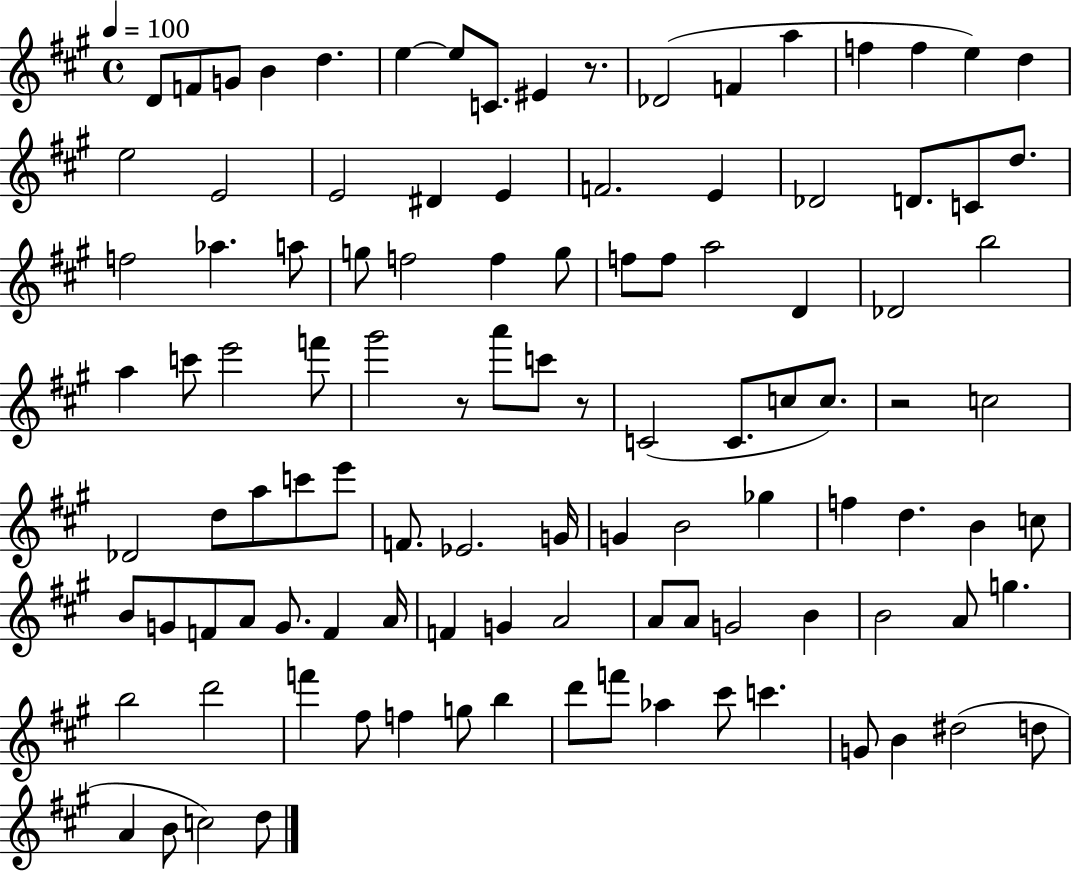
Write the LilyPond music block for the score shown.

{
  \clef treble
  \time 4/4
  \defaultTimeSignature
  \key a \major
  \tempo 4 = 100
  d'8 f'8 g'8 b'4 d''4. | e''4~ e''8 c'8. eis'4 r8. | des'2( f'4 a''4 | f''4 f''4 e''4) d''4 | \break e''2 e'2 | e'2 dis'4 e'4 | f'2. e'4 | des'2 d'8. c'8 d''8. | \break f''2 aes''4. a''8 | g''8 f''2 f''4 g''8 | f''8 f''8 a''2 d'4 | des'2 b''2 | \break a''4 c'''8 e'''2 f'''8 | gis'''2 r8 a'''8 c'''8 r8 | c'2( c'8. c''8 c''8.) | r2 c''2 | \break des'2 d''8 a''8 c'''8 e'''8 | f'8. ees'2. g'16 | g'4 b'2 ges''4 | f''4 d''4. b'4 c''8 | \break b'8 g'8 f'8 a'8 g'8. f'4 a'16 | f'4 g'4 a'2 | a'8 a'8 g'2 b'4 | b'2 a'8 g''4. | \break b''2 d'''2 | f'''4 fis''8 f''4 g''8 b''4 | d'''8 f'''8 aes''4 cis'''8 c'''4. | g'8 b'4 dis''2( d''8 | \break a'4 b'8 c''2) d''8 | \bar "|."
}